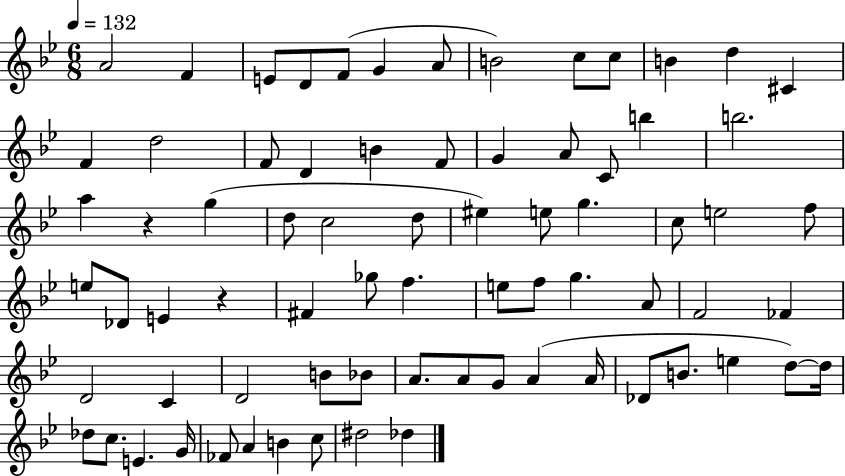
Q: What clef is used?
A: treble